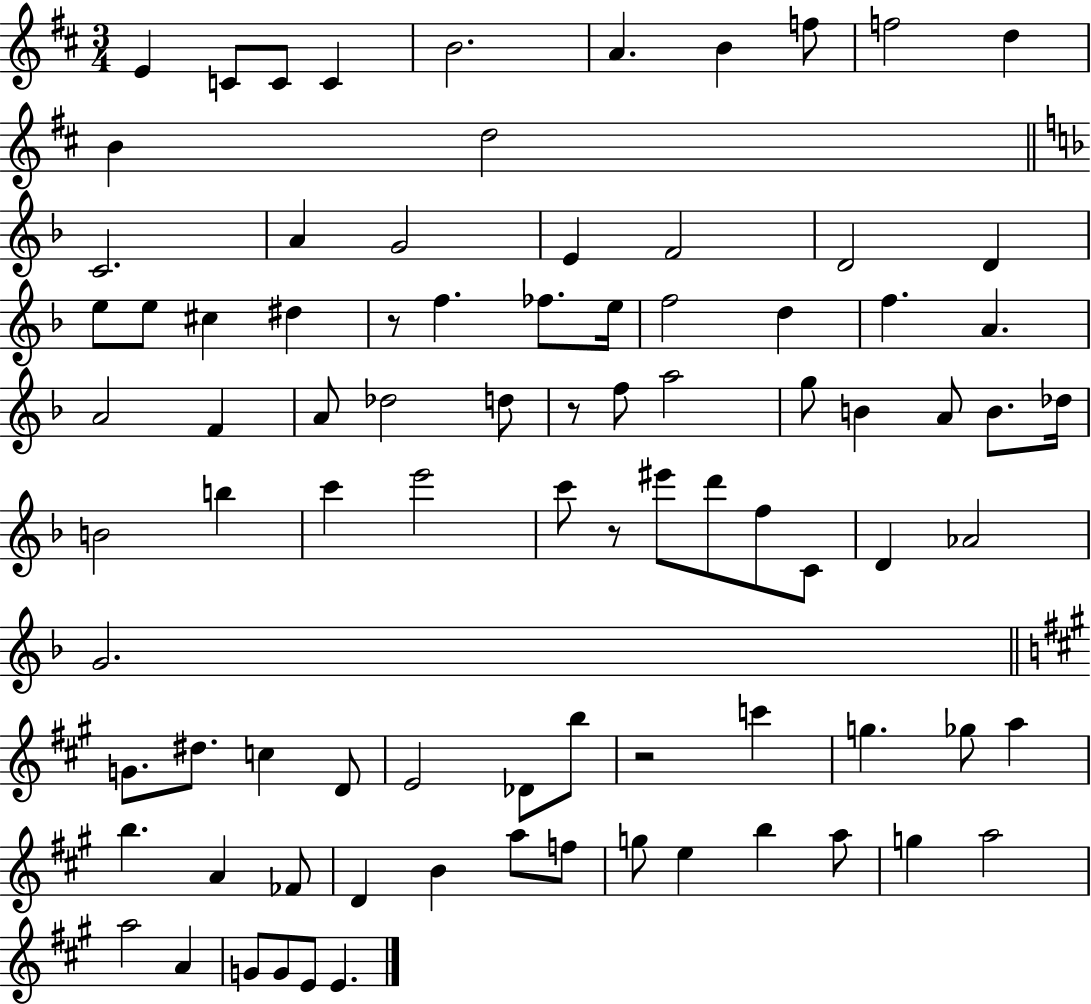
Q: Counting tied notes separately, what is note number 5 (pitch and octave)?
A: B4